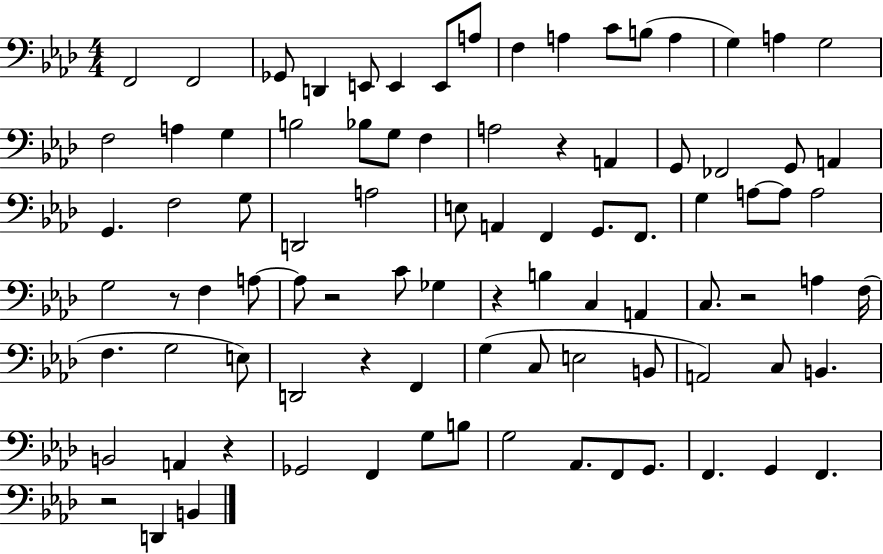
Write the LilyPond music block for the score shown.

{
  \clef bass
  \numericTimeSignature
  \time 4/4
  \key aes \major
  f,2 f,2 | ges,8 d,4 e,8 e,4 e,8 a8 | f4 a4 c'8 b8( a4 | g4) a4 g2 | \break f2 a4 g4 | b2 bes8 g8 f4 | a2 r4 a,4 | g,8 fes,2 g,8 a,4 | \break g,4. f2 g8 | d,2 a2 | e8 a,4 f,4 g,8. f,8. | g4 a8~ a8 a2 | \break g2 r8 f4 a8~ | a8 r2 c'8 ges4 | r4 b4 c4 a,4 | c8. r2 a4 f16( | \break f4. g2 e8) | d,2 r4 f,4 | g4( c8 e2 b,8 | a,2) c8 b,4. | \break b,2 a,4 r4 | ges,2 f,4 g8 b8 | g2 aes,8. f,8 g,8. | f,4. g,4 f,4. | \break r2 d,4 b,4 | \bar "|."
}